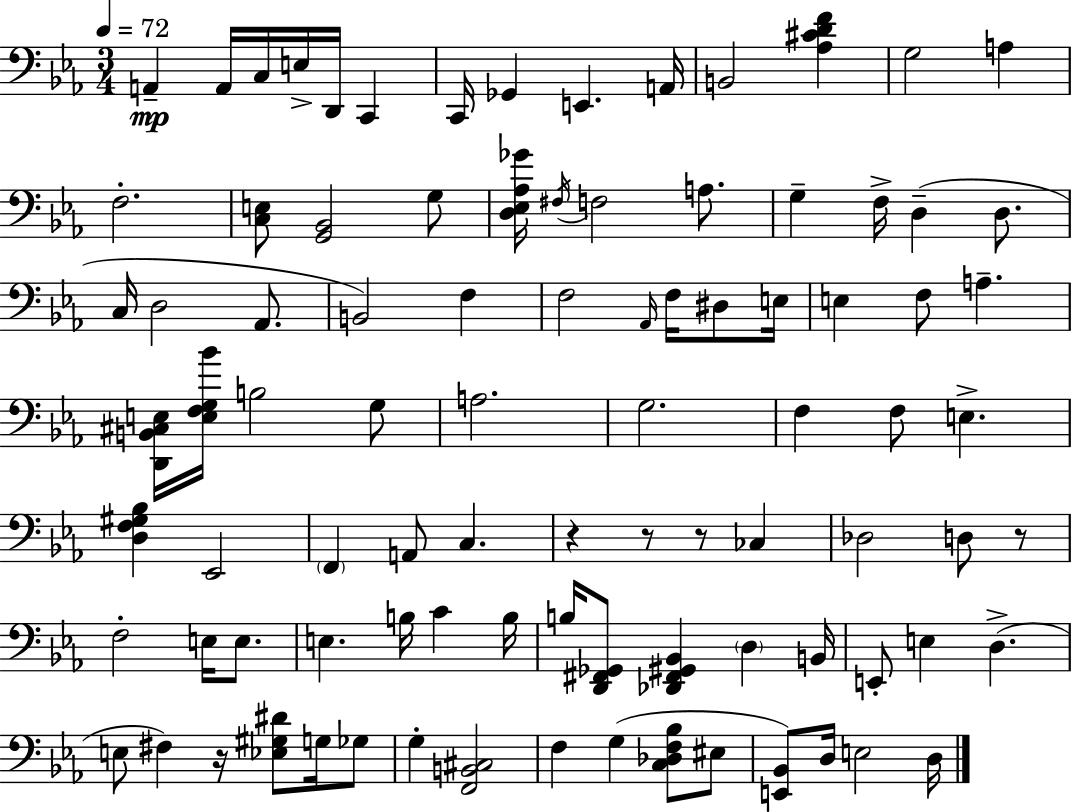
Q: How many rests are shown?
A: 5